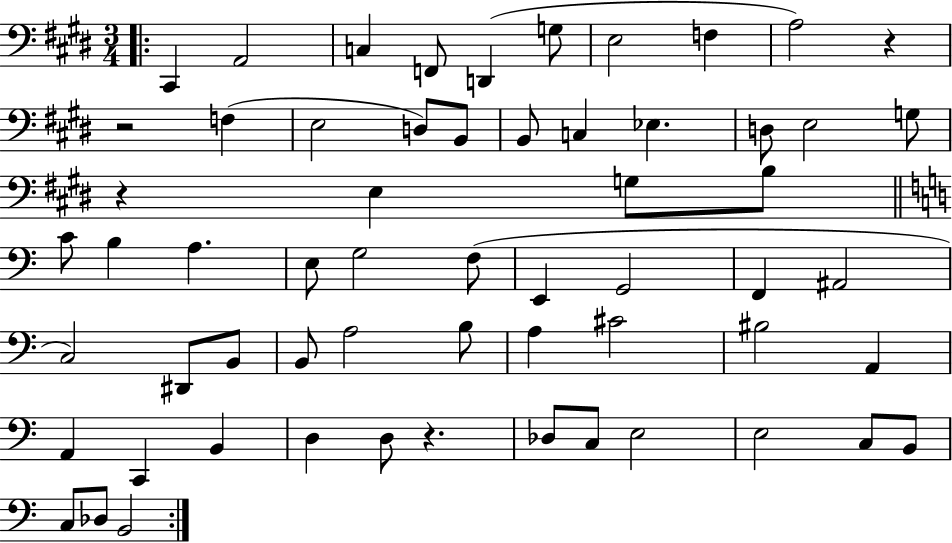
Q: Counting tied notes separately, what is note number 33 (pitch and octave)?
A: C3